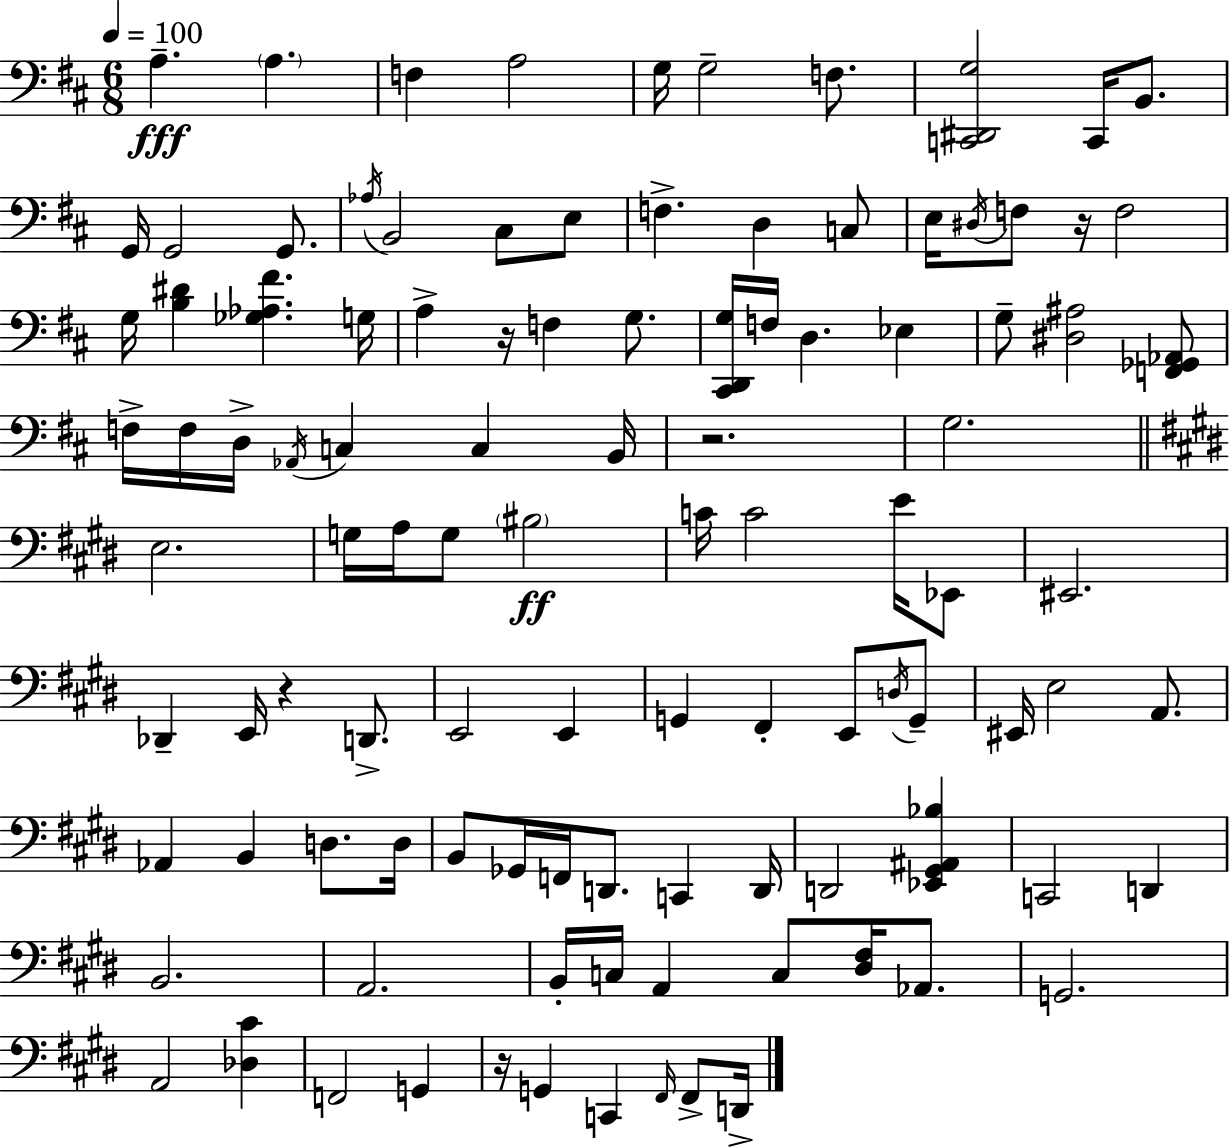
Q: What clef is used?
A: bass